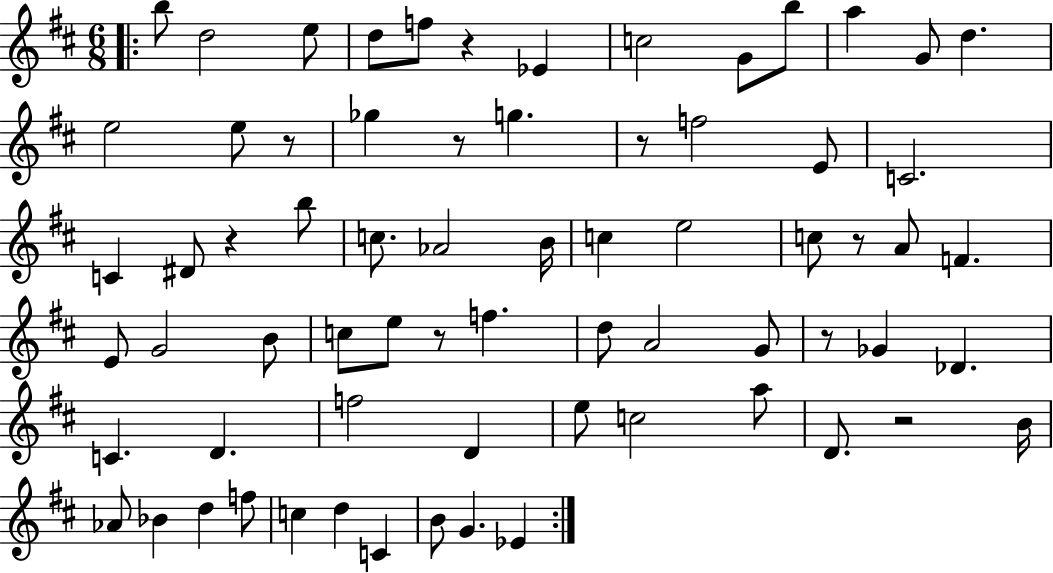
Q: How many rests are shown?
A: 9